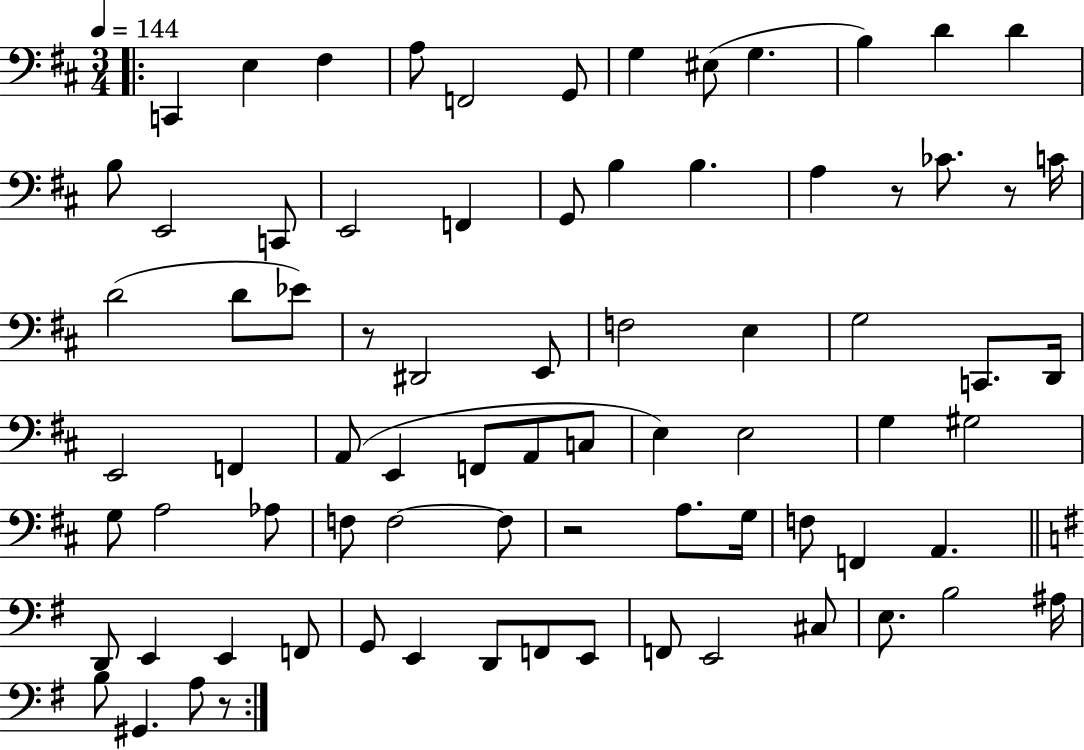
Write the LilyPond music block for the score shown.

{
  \clef bass
  \numericTimeSignature
  \time 3/4
  \key d \major
  \tempo 4 = 144
  \repeat volta 2 { \bar ".|:" c,4 e4 fis4 | a8 f,2 g,8 | g4 eis8( g4. | b4) d'4 d'4 | \break b8 e,2 c,8 | e,2 f,4 | g,8 b4 b4. | a4 r8 ces'8. r8 c'16 | \break d'2( d'8 ees'8) | r8 dis,2 e,8 | f2 e4 | g2 c,8. d,16 | \break e,2 f,4 | a,8( e,4 f,8 a,8 c8 | e4) e2 | g4 gis2 | \break g8 a2 aes8 | f8 f2~ f8 | r2 a8. g16 | f8 f,4 a,4. | \break \bar "||" \break \key g \major d,8 e,4 e,4 f,8 | g,8 e,4 d,8 f,8 e,8 | f,8 e,2 cis8 | e8. b2 ais16 | \break b8 gis,4. a8 r8 | }
}